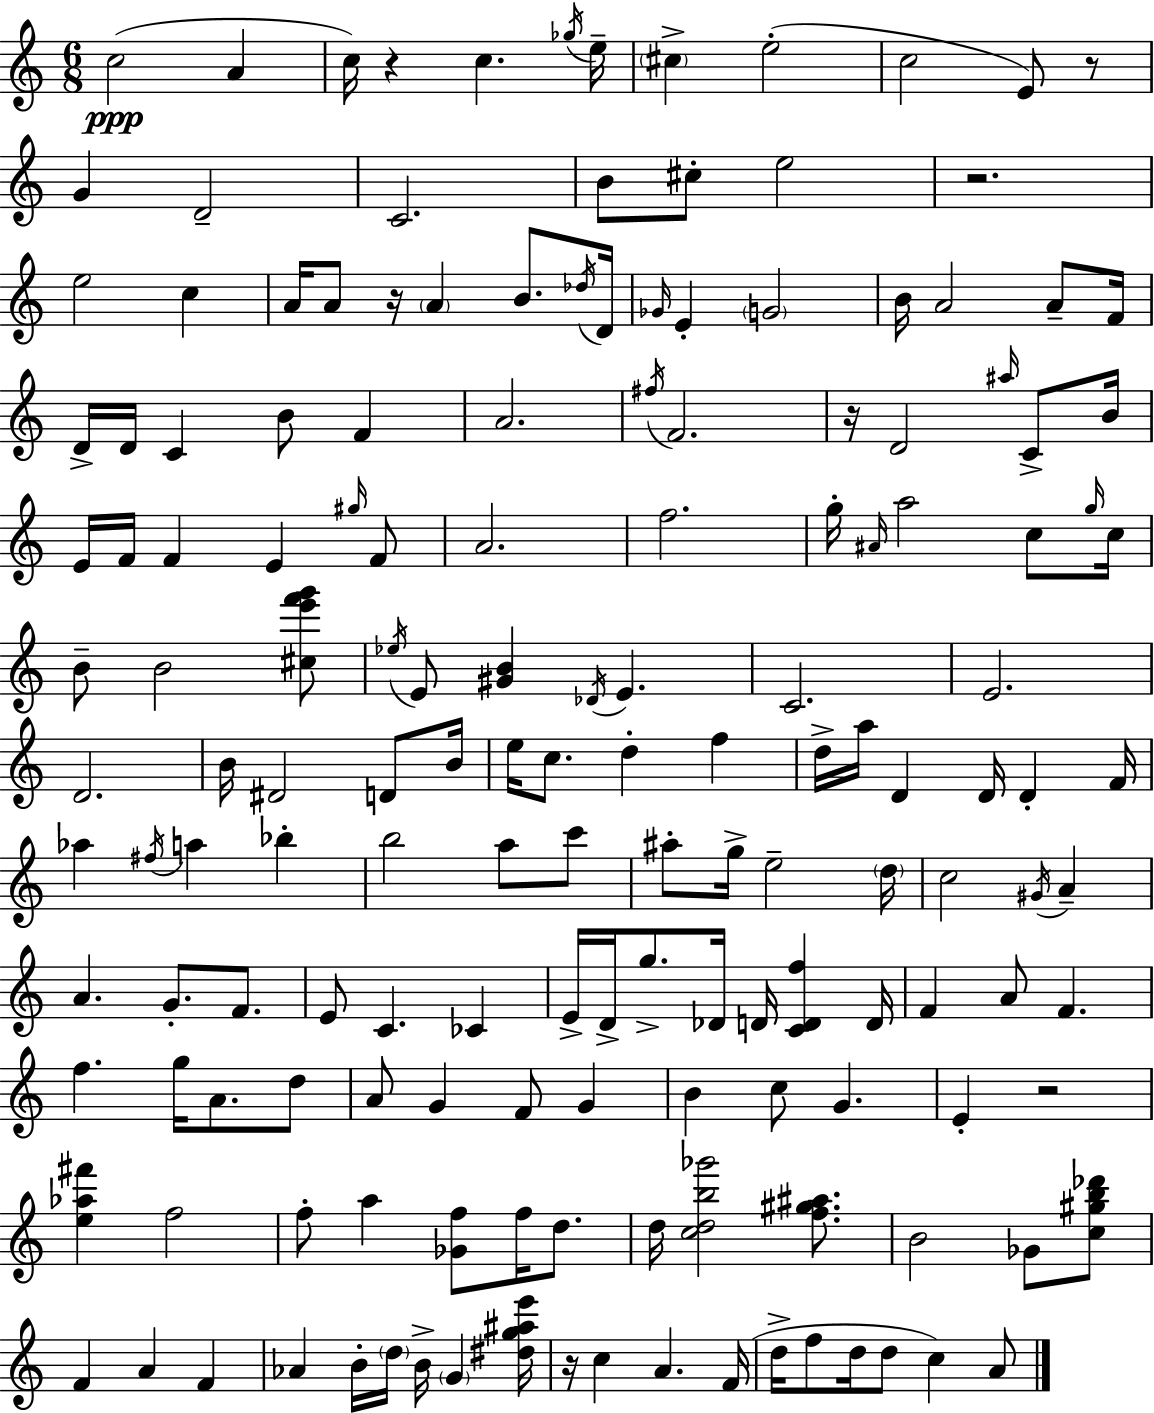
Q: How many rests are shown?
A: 7